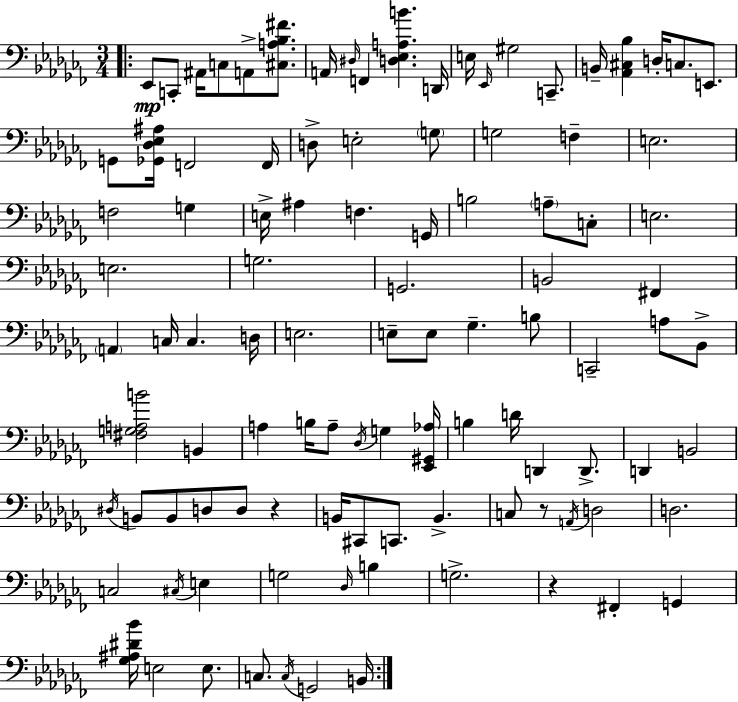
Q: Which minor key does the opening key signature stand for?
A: Ab minor